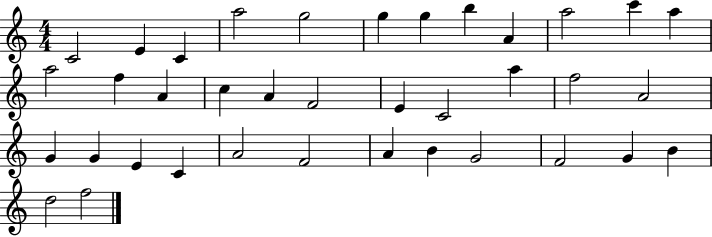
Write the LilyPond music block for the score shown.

{
  \clef treble
  \numericTimeSignature
  \time 4/4
  \key c \major
  c'2 e'4 c'4 | a''2 g''2 | g''4 g''4 b''4 a'4 | a''2 c'''4 a''4 | \break a''2 f''4 a'4 | c''4 a'4 f'2 | e'4 c'2 a''4 | f''2 a'2 | \break g'4 g'4 e'4 c'4 | a'2 f'2 | a'4 b'4 g'2 | f'2 g'4 b'4 | \break d''2 f''2 | \bar "|."
}